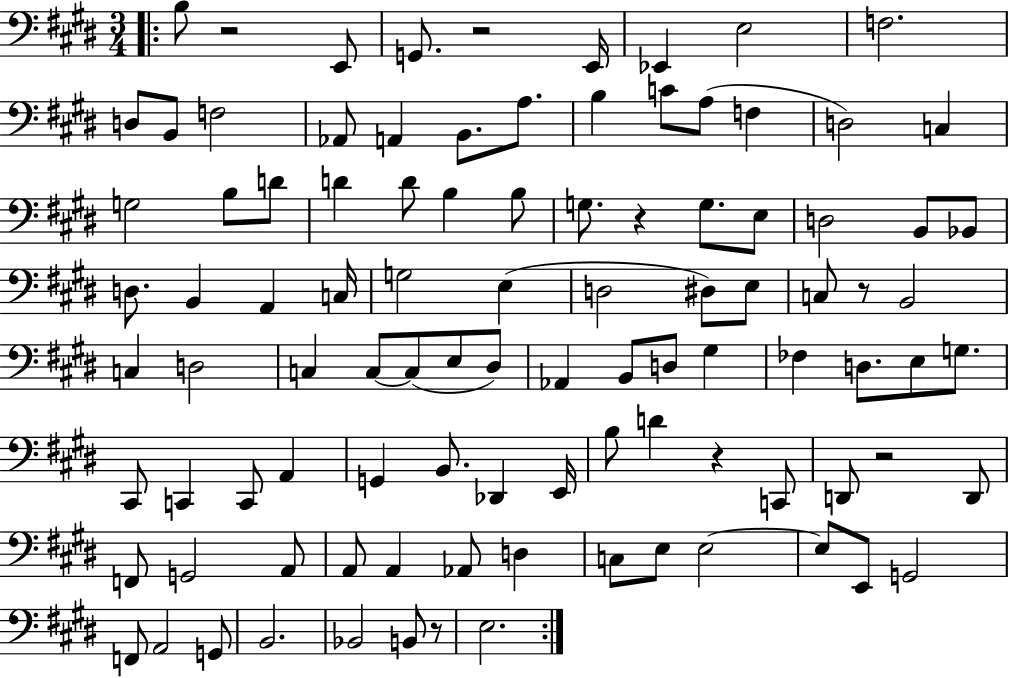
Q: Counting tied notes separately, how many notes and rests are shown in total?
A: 99